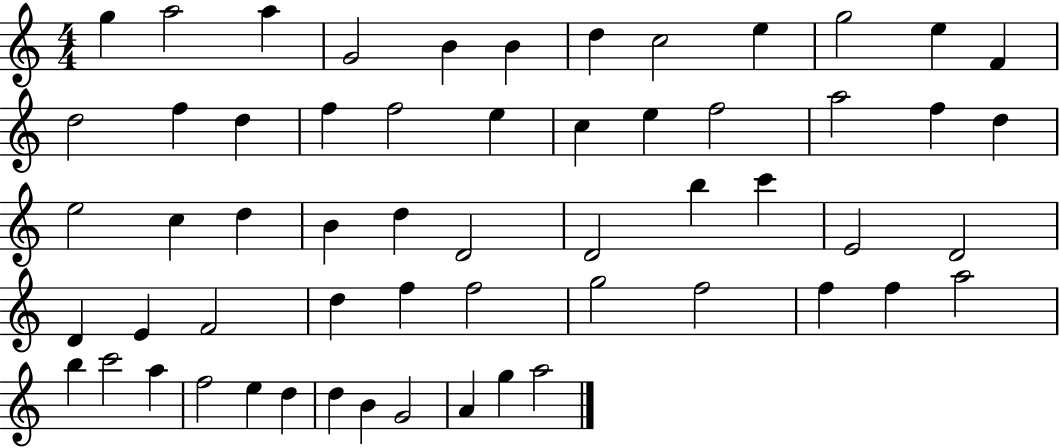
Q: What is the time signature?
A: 4/4